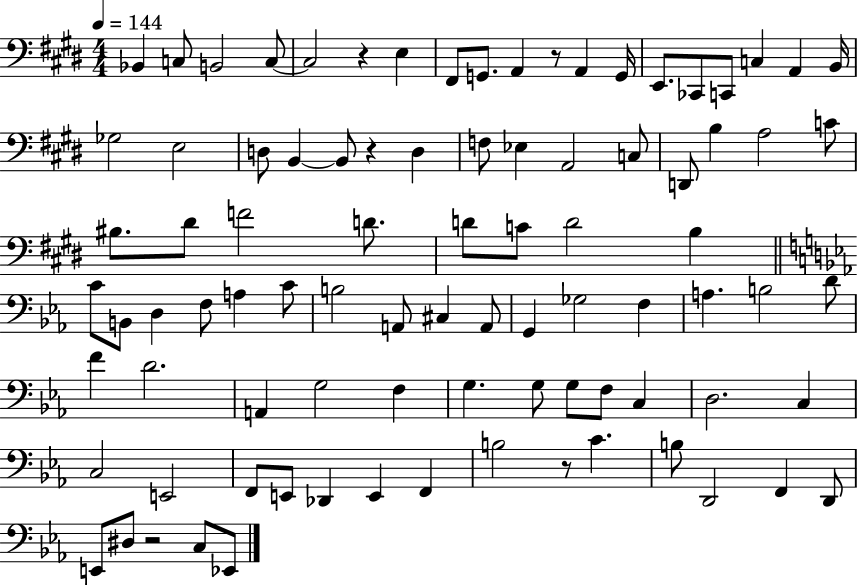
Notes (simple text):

Bb2/q C3/e B2/h C3/e C3/h R/q E3/q F#2/e G2/e. A2/q R/e A2/q G2/s E2/e. Cb2/e C2/e C3/q A2/q B2/s Gb3/h E3/h D3/e B2/q B2/e R/q D3/q F3/e Eb3/q A2/h C3/e D2/e B3/q A3/h C4/e B#3/e. D#4/e F4/h D4/e. D4/e C4/e D4/h B3/q C4/e B2/e D3/q F3/e A3/q C4/e B3/h A2/e C#3/q A2/e G2/q Gb3/h F3/q A3/q. B3/h D4/e F4/q D4/h. A2/q G3/h F3/q G3/q. G3/e G3/e F3/e C3/q D3/h. C3/q C3/h E2/h F2/e E2/e Db2/q E2/q F2/q B3/h R/e C4/q. B3/e D2/h F2/q D2/e E2/e D#3/e R/h C3/e Eb2/e